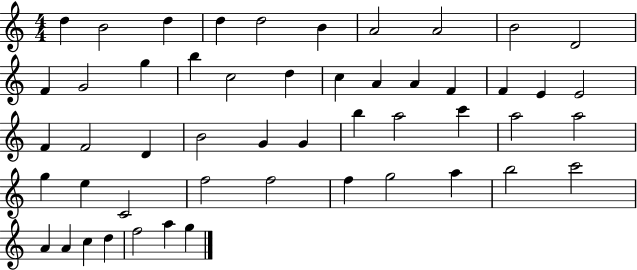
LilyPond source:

{
  \clef treble
  \numericTimeSignature
  \time 4/4
  \key c \major
  d''4 b'2 d''4 | d''4 d''2 b'4 | a'2 a'2 | b'2 d'2 | \break f'4 g'2 g''4 | b''4 c''2 d''4 | c''4 a'4 a'4 f'4 | f'4 e'4 e'2 | \break f'4 f'2 d'4 | b'2 g'4 g'4 | b''4 a''2 c'''4 | a''2 a''2 | \break g''4 e''4 c'2 | f''2 f''2 | f''4 g''2 a''4 | b''2 c'''2 | \break a'4 a'4 c''4 d''4 | f''2 a''4 g''4 | \bar "|."
}